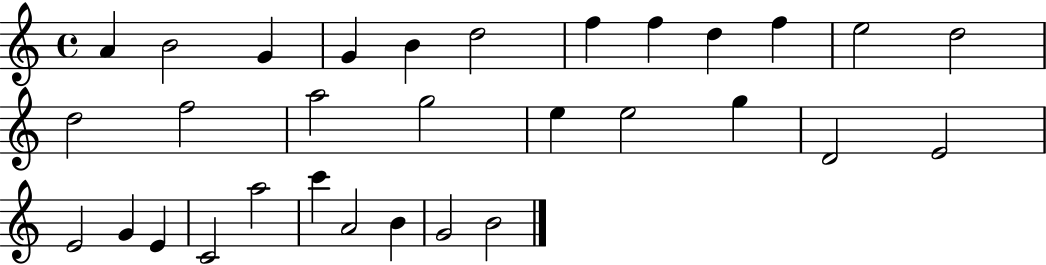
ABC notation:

X:1
T:
M:C
L:1/8
K:C
A2 B4 G2 | G2 B2 d4 | f2 f2 d2 f2 | e4 d4 |
d4 f4 | a4 g4 | e2 e4 g2 | D4 E4 |
E4 G2 E2 | C4 a4 | c'2 A4 B2 | G4 B4 |]